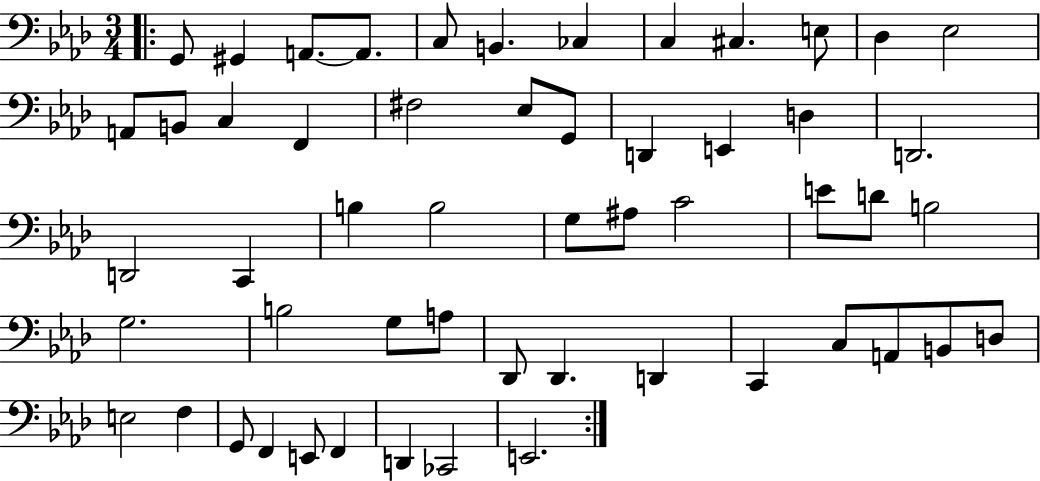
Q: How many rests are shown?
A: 0